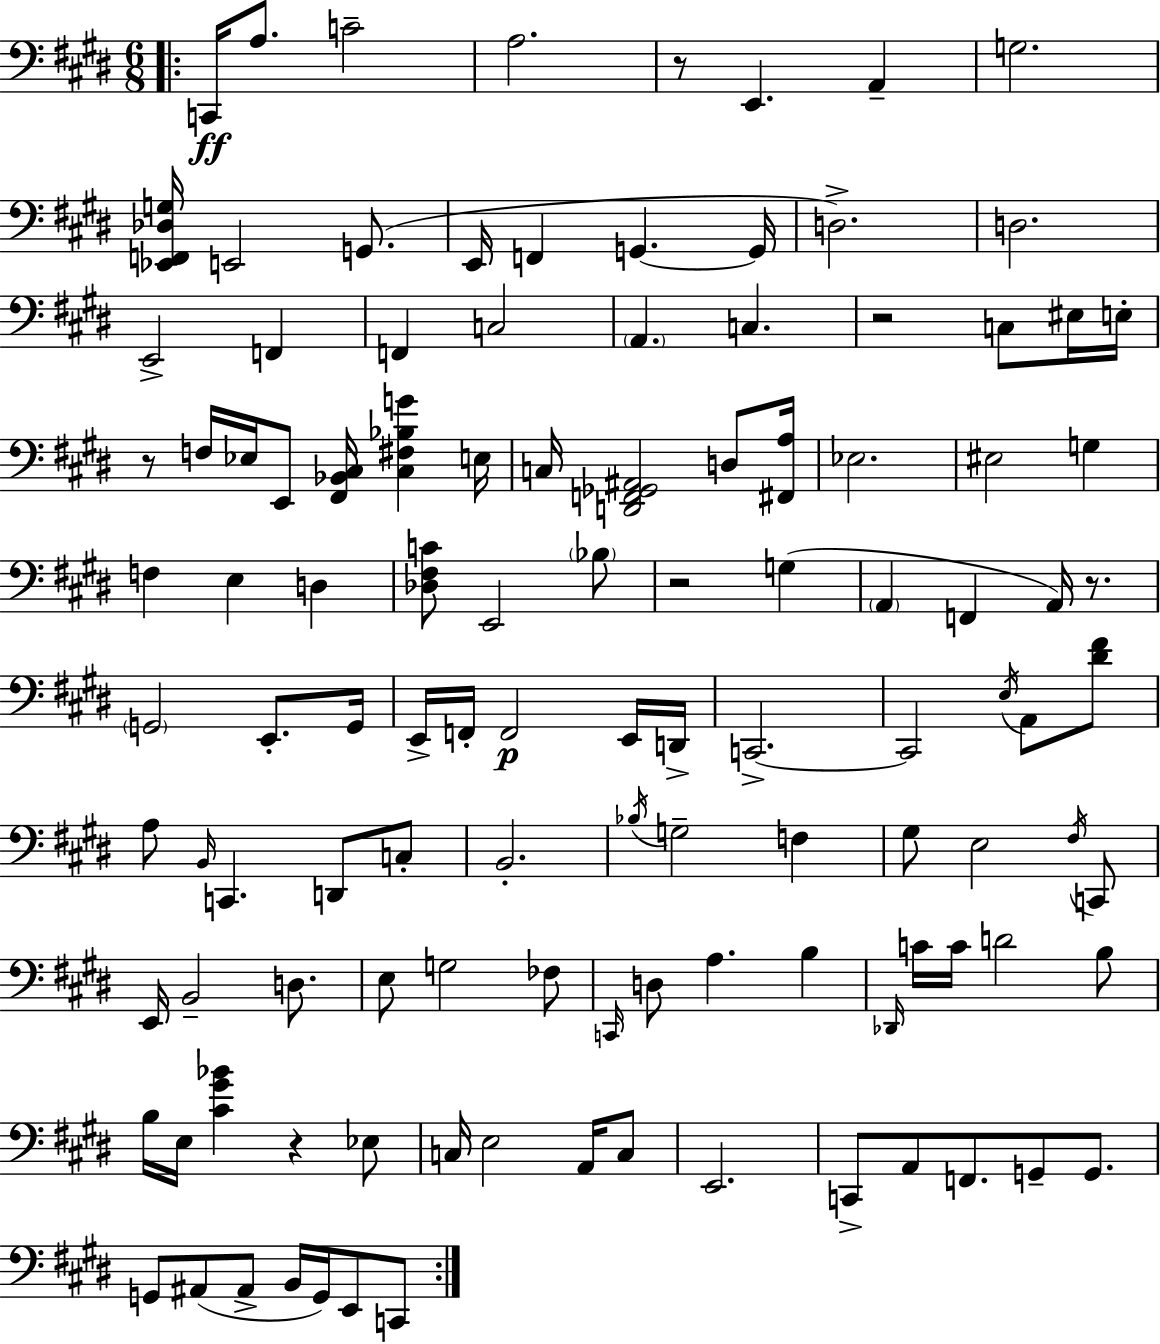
C2/s A3/e. C4/h A3/h. R/e E2/q. A2/q G3/h. [Eb2,F2,Db3,G3]/s E2/h G2/e. E2/s F2/q G2/q. G2/s D3/h. D3/h. E2/h F2/q F2/q C3/h A2/q. C3/q. R/h C3/e E#3/s E3/s R/e F3/s Eb3/s E2/e [F#2,Bb2,C#3]/s [C#3,F#3,Bb3,G4]/q E3/s C3/s [D2,F2,Gb2,A#2]/h D3/e [F#2,A3]/s Eb3/h. E#3/h G3/q F3/q E3/q D3/q [Db3,F#3,C4]/e E2/h Bb3/e R/h G3/q A2/q F2/q A2/s R/e. G2/h E2/e. G2/s E2/s F2/s F2/h E2/s D2/s C2/h. C2/h {E3/s} A2/e [D#4,F#4]/e A3/e {B2/s} C2/q. D2/e C3/e B2/h. {Bb3/s} G3/h F3/q G#3/e E3/h {F#3/s} C2/e E2/s B2/h D3/e. E3/e G3/h Fb3/e {C2/s} D3/e A3/q. B3/q {Db2/s} C4/s C4/s D4/h B3/e B3/s E3/s [C#4,G#4,Bb4]/q R/q Eb3/e C3/s E3/h A2/s C3/e E2/h. C2/e A2/e F2/e. G2/e G2/e. G2/e A#2/e A#2/e B2/s G2/s E2/e C2/e